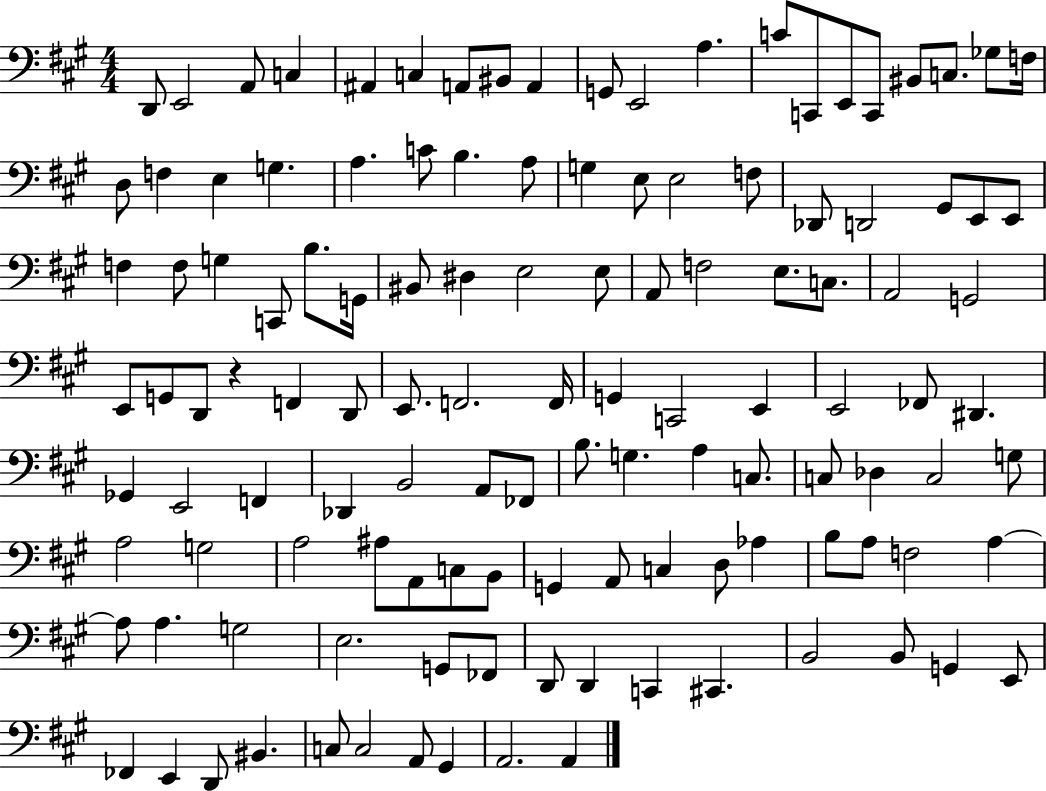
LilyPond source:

{
  \clef bass
  \numericTimeSignature
  \time 4/4
  \key a \major
  d,8 e,2 a,8 c4 | ais,4 c4 a,8 bis,8 a,4 | g,8 e,2 a4. | c'8 c,8 e,8 c,8 bis,8 c8. ges8 f16 | \break d8 f4 e4 g4. | a4. c'8 b4. a8 | g4 e8 e2 f8 | des,8 d,2 gis,8 e,8 e,8 | \break f4 f8 g4 c,8 b8. g,16 | bis,8 dis4 e2 e8 | a,8 f2 e8. c8. | a,2 g,2 | \break e,8 g,8 d,8 r4 f,4 d,8 | e,8. f,2. f,16 | g,4 c,2 e,4 | e,2 fes,8 dis,4. | \break ges,4 e,2 f,4 | des,4 b,2 a,8 fes,8 | b8. g4. a4 c8. | c8 des4 c2 g8 | \break a2 g2 | a2 ais8 a,8 c8 b,8 | g,4 a,8 c4 d8 aes4 | b8 a8 f2 a4~ | \break a8 a4. g2 | e2. g,8 fes,8 | d,8 d,4 c,4 cis,4. | b,2 b,8 g,4 e,8 | \break fes,4 e,4 d,8 bis,4. | c8 c2 a,8 gis,4 | a,2. a,4 | \bar "|."
}